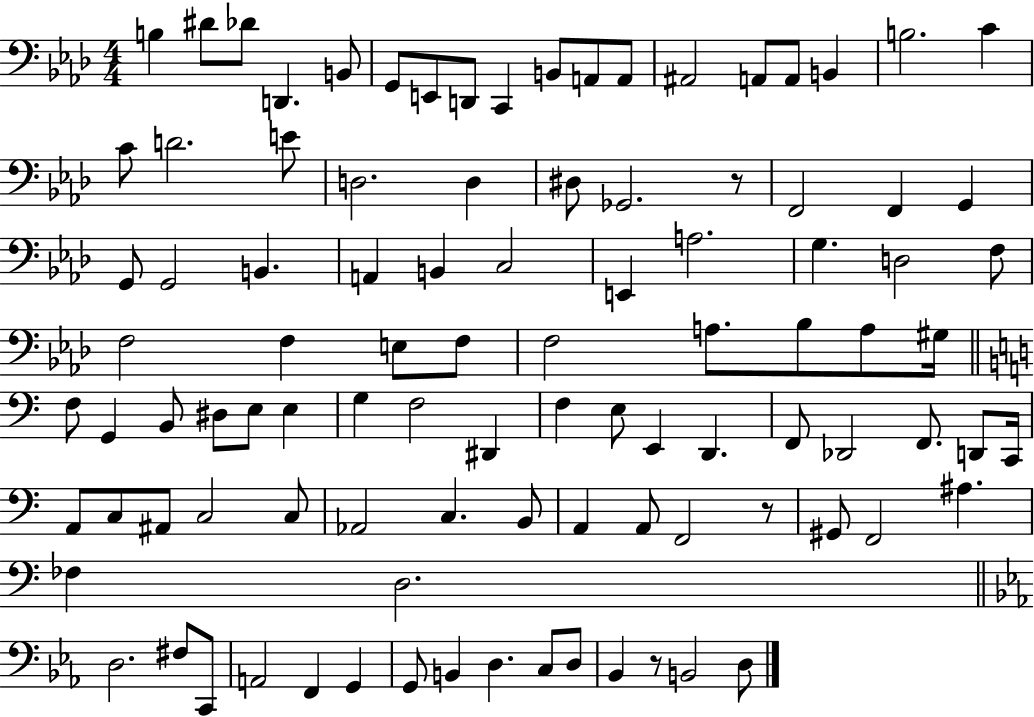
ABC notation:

X:1
T:
M:4/4
L:1/8
K:Ab clef=bass
=B,2 ^D _D =D,,3 =B,, | G,, =E,, =D,, C,,2 =B,, =A,, =A,, | ^A,,4 =A,, =A,, =B,,2 | =B,6 C2 |
C =D6 =E | =D,6 =D,2 | ^D, _G,,6 z | F,,4 F,,2 G,,2 |
G,, G,,4 =B,,3 | =A,,2 =B,,2 C,4 | =E,,2 =A,6 | G,3 =D,4 F, |
F,4 F,2 =E, F, | F,4 =A,3/2 B, =A, ^G,/2 ||
K:Am clef=bass
F, G,,2 B,, ^D, E, E,2 | G,2 F,4 ^D,,2 | F,2 E, E,,2 D,,3 | F,, _D,,4 F,,3/2 =D,, C,,/2 |
A,, C, ^A,, C,4 C, | _A,,4 C,3 B,, | A,,2 A,, F,,4 z | ^G,, F,,4 ^A,3 |
_F,2 D,6 ||
K:Cm clef=bass
D,6 ^F, C,, | =A,,4 F,,2 G,,2 | G,, =B,,2 D,3 C, D, | B,,2 z =B,,4 D, |]